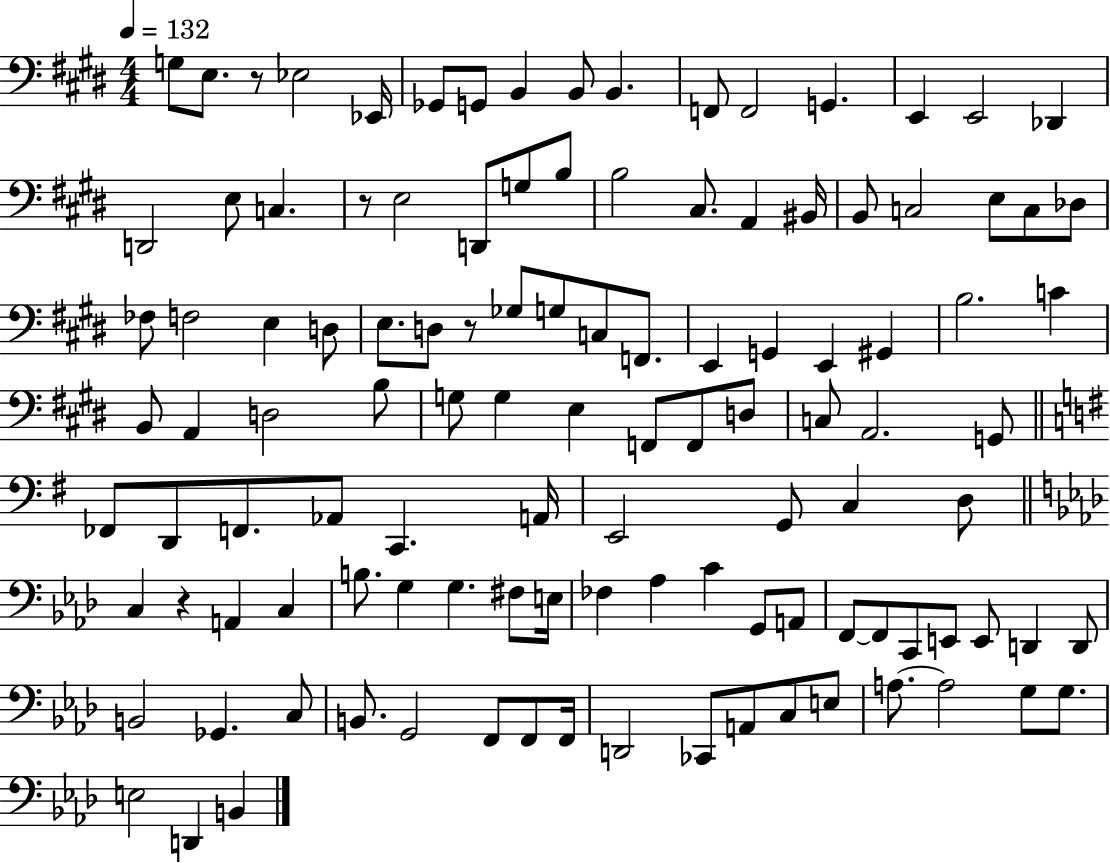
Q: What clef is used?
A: bass